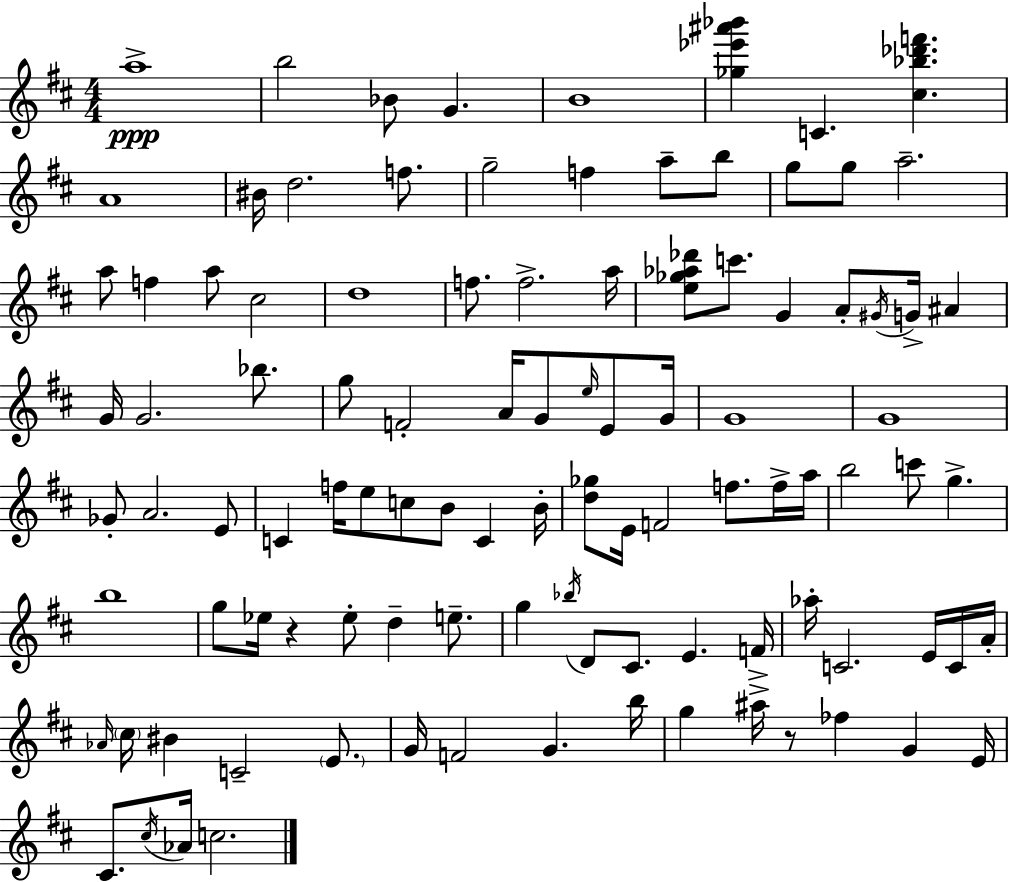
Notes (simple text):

A5/w B5/h Bb4/e G4/q. B4/w [Gb5,Eb6,A#6,Bb6]/q C4/q. [C#5,Bb5,Db6,F6]/q. A4/w B#4/s D5/h. F5/e. G5/h F5/q A5/e B5/e G5/e G5/e A5/h. A5/e F5/q A5/e C#5/h D5/w F5/e. F5/h. A5/s [E5,Gb5,Ab5,Db6]/e C6/e. G4/q A4/e {G#4/s} G4/s A#4/q G4/s G4/h. Bb5/e. G5/e F4/h A4/s G4/e {E5/s} E4/e G4/s G4/w G4/w Gb4/e A4/h. E4/e C4/q F5/s E5/e C5/e B4/e C4/q B4/s [D5,Gb5]/e E4/s F4/h F5/e. F5/s A5/s B5/h C6/e G5/q. B5/w G5/e Eb5/s R/q Eb5/e D5/q E5/e. G5/q {Bb5/s} D4/e C#4/e. E4/q. F4/s Ab5/s C4/h. E4/s C4/s A4/s {Ab4/s} C#5/s B#4/q C4/h E4/e. G4/s F4/h G4/q. B5/s G5/q A#5/s R/e Fb5/q G4/q E4/s C#4/e. {C#5/s} Ab4/s C5/h.